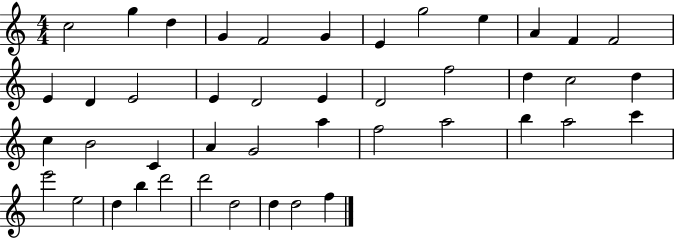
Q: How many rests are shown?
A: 0